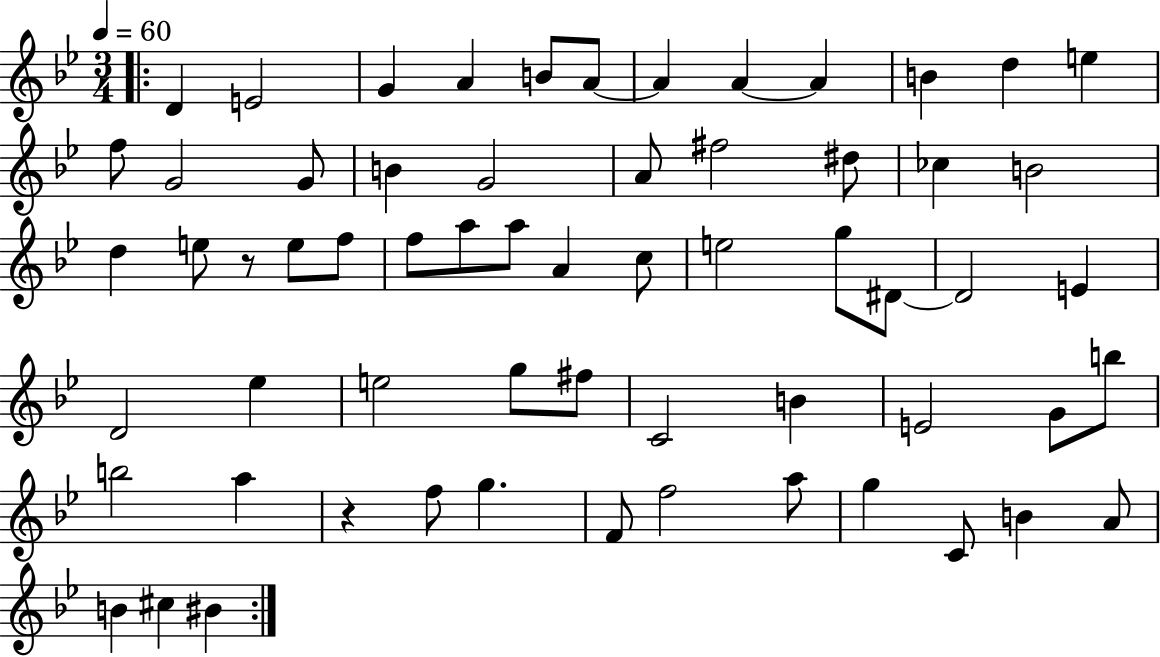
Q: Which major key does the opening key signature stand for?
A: Bb major